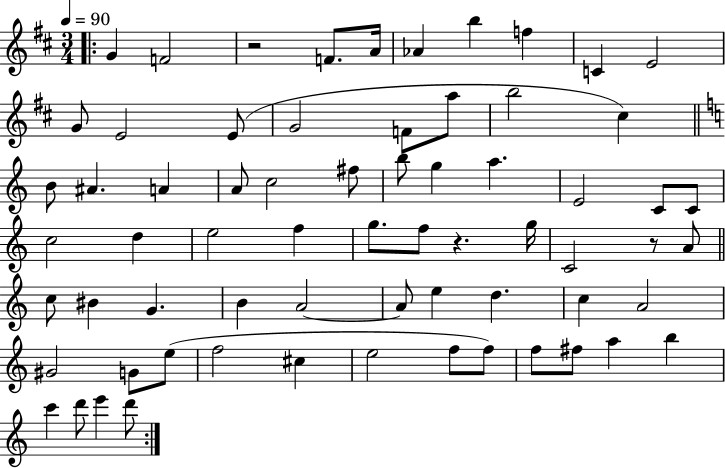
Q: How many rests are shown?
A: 3